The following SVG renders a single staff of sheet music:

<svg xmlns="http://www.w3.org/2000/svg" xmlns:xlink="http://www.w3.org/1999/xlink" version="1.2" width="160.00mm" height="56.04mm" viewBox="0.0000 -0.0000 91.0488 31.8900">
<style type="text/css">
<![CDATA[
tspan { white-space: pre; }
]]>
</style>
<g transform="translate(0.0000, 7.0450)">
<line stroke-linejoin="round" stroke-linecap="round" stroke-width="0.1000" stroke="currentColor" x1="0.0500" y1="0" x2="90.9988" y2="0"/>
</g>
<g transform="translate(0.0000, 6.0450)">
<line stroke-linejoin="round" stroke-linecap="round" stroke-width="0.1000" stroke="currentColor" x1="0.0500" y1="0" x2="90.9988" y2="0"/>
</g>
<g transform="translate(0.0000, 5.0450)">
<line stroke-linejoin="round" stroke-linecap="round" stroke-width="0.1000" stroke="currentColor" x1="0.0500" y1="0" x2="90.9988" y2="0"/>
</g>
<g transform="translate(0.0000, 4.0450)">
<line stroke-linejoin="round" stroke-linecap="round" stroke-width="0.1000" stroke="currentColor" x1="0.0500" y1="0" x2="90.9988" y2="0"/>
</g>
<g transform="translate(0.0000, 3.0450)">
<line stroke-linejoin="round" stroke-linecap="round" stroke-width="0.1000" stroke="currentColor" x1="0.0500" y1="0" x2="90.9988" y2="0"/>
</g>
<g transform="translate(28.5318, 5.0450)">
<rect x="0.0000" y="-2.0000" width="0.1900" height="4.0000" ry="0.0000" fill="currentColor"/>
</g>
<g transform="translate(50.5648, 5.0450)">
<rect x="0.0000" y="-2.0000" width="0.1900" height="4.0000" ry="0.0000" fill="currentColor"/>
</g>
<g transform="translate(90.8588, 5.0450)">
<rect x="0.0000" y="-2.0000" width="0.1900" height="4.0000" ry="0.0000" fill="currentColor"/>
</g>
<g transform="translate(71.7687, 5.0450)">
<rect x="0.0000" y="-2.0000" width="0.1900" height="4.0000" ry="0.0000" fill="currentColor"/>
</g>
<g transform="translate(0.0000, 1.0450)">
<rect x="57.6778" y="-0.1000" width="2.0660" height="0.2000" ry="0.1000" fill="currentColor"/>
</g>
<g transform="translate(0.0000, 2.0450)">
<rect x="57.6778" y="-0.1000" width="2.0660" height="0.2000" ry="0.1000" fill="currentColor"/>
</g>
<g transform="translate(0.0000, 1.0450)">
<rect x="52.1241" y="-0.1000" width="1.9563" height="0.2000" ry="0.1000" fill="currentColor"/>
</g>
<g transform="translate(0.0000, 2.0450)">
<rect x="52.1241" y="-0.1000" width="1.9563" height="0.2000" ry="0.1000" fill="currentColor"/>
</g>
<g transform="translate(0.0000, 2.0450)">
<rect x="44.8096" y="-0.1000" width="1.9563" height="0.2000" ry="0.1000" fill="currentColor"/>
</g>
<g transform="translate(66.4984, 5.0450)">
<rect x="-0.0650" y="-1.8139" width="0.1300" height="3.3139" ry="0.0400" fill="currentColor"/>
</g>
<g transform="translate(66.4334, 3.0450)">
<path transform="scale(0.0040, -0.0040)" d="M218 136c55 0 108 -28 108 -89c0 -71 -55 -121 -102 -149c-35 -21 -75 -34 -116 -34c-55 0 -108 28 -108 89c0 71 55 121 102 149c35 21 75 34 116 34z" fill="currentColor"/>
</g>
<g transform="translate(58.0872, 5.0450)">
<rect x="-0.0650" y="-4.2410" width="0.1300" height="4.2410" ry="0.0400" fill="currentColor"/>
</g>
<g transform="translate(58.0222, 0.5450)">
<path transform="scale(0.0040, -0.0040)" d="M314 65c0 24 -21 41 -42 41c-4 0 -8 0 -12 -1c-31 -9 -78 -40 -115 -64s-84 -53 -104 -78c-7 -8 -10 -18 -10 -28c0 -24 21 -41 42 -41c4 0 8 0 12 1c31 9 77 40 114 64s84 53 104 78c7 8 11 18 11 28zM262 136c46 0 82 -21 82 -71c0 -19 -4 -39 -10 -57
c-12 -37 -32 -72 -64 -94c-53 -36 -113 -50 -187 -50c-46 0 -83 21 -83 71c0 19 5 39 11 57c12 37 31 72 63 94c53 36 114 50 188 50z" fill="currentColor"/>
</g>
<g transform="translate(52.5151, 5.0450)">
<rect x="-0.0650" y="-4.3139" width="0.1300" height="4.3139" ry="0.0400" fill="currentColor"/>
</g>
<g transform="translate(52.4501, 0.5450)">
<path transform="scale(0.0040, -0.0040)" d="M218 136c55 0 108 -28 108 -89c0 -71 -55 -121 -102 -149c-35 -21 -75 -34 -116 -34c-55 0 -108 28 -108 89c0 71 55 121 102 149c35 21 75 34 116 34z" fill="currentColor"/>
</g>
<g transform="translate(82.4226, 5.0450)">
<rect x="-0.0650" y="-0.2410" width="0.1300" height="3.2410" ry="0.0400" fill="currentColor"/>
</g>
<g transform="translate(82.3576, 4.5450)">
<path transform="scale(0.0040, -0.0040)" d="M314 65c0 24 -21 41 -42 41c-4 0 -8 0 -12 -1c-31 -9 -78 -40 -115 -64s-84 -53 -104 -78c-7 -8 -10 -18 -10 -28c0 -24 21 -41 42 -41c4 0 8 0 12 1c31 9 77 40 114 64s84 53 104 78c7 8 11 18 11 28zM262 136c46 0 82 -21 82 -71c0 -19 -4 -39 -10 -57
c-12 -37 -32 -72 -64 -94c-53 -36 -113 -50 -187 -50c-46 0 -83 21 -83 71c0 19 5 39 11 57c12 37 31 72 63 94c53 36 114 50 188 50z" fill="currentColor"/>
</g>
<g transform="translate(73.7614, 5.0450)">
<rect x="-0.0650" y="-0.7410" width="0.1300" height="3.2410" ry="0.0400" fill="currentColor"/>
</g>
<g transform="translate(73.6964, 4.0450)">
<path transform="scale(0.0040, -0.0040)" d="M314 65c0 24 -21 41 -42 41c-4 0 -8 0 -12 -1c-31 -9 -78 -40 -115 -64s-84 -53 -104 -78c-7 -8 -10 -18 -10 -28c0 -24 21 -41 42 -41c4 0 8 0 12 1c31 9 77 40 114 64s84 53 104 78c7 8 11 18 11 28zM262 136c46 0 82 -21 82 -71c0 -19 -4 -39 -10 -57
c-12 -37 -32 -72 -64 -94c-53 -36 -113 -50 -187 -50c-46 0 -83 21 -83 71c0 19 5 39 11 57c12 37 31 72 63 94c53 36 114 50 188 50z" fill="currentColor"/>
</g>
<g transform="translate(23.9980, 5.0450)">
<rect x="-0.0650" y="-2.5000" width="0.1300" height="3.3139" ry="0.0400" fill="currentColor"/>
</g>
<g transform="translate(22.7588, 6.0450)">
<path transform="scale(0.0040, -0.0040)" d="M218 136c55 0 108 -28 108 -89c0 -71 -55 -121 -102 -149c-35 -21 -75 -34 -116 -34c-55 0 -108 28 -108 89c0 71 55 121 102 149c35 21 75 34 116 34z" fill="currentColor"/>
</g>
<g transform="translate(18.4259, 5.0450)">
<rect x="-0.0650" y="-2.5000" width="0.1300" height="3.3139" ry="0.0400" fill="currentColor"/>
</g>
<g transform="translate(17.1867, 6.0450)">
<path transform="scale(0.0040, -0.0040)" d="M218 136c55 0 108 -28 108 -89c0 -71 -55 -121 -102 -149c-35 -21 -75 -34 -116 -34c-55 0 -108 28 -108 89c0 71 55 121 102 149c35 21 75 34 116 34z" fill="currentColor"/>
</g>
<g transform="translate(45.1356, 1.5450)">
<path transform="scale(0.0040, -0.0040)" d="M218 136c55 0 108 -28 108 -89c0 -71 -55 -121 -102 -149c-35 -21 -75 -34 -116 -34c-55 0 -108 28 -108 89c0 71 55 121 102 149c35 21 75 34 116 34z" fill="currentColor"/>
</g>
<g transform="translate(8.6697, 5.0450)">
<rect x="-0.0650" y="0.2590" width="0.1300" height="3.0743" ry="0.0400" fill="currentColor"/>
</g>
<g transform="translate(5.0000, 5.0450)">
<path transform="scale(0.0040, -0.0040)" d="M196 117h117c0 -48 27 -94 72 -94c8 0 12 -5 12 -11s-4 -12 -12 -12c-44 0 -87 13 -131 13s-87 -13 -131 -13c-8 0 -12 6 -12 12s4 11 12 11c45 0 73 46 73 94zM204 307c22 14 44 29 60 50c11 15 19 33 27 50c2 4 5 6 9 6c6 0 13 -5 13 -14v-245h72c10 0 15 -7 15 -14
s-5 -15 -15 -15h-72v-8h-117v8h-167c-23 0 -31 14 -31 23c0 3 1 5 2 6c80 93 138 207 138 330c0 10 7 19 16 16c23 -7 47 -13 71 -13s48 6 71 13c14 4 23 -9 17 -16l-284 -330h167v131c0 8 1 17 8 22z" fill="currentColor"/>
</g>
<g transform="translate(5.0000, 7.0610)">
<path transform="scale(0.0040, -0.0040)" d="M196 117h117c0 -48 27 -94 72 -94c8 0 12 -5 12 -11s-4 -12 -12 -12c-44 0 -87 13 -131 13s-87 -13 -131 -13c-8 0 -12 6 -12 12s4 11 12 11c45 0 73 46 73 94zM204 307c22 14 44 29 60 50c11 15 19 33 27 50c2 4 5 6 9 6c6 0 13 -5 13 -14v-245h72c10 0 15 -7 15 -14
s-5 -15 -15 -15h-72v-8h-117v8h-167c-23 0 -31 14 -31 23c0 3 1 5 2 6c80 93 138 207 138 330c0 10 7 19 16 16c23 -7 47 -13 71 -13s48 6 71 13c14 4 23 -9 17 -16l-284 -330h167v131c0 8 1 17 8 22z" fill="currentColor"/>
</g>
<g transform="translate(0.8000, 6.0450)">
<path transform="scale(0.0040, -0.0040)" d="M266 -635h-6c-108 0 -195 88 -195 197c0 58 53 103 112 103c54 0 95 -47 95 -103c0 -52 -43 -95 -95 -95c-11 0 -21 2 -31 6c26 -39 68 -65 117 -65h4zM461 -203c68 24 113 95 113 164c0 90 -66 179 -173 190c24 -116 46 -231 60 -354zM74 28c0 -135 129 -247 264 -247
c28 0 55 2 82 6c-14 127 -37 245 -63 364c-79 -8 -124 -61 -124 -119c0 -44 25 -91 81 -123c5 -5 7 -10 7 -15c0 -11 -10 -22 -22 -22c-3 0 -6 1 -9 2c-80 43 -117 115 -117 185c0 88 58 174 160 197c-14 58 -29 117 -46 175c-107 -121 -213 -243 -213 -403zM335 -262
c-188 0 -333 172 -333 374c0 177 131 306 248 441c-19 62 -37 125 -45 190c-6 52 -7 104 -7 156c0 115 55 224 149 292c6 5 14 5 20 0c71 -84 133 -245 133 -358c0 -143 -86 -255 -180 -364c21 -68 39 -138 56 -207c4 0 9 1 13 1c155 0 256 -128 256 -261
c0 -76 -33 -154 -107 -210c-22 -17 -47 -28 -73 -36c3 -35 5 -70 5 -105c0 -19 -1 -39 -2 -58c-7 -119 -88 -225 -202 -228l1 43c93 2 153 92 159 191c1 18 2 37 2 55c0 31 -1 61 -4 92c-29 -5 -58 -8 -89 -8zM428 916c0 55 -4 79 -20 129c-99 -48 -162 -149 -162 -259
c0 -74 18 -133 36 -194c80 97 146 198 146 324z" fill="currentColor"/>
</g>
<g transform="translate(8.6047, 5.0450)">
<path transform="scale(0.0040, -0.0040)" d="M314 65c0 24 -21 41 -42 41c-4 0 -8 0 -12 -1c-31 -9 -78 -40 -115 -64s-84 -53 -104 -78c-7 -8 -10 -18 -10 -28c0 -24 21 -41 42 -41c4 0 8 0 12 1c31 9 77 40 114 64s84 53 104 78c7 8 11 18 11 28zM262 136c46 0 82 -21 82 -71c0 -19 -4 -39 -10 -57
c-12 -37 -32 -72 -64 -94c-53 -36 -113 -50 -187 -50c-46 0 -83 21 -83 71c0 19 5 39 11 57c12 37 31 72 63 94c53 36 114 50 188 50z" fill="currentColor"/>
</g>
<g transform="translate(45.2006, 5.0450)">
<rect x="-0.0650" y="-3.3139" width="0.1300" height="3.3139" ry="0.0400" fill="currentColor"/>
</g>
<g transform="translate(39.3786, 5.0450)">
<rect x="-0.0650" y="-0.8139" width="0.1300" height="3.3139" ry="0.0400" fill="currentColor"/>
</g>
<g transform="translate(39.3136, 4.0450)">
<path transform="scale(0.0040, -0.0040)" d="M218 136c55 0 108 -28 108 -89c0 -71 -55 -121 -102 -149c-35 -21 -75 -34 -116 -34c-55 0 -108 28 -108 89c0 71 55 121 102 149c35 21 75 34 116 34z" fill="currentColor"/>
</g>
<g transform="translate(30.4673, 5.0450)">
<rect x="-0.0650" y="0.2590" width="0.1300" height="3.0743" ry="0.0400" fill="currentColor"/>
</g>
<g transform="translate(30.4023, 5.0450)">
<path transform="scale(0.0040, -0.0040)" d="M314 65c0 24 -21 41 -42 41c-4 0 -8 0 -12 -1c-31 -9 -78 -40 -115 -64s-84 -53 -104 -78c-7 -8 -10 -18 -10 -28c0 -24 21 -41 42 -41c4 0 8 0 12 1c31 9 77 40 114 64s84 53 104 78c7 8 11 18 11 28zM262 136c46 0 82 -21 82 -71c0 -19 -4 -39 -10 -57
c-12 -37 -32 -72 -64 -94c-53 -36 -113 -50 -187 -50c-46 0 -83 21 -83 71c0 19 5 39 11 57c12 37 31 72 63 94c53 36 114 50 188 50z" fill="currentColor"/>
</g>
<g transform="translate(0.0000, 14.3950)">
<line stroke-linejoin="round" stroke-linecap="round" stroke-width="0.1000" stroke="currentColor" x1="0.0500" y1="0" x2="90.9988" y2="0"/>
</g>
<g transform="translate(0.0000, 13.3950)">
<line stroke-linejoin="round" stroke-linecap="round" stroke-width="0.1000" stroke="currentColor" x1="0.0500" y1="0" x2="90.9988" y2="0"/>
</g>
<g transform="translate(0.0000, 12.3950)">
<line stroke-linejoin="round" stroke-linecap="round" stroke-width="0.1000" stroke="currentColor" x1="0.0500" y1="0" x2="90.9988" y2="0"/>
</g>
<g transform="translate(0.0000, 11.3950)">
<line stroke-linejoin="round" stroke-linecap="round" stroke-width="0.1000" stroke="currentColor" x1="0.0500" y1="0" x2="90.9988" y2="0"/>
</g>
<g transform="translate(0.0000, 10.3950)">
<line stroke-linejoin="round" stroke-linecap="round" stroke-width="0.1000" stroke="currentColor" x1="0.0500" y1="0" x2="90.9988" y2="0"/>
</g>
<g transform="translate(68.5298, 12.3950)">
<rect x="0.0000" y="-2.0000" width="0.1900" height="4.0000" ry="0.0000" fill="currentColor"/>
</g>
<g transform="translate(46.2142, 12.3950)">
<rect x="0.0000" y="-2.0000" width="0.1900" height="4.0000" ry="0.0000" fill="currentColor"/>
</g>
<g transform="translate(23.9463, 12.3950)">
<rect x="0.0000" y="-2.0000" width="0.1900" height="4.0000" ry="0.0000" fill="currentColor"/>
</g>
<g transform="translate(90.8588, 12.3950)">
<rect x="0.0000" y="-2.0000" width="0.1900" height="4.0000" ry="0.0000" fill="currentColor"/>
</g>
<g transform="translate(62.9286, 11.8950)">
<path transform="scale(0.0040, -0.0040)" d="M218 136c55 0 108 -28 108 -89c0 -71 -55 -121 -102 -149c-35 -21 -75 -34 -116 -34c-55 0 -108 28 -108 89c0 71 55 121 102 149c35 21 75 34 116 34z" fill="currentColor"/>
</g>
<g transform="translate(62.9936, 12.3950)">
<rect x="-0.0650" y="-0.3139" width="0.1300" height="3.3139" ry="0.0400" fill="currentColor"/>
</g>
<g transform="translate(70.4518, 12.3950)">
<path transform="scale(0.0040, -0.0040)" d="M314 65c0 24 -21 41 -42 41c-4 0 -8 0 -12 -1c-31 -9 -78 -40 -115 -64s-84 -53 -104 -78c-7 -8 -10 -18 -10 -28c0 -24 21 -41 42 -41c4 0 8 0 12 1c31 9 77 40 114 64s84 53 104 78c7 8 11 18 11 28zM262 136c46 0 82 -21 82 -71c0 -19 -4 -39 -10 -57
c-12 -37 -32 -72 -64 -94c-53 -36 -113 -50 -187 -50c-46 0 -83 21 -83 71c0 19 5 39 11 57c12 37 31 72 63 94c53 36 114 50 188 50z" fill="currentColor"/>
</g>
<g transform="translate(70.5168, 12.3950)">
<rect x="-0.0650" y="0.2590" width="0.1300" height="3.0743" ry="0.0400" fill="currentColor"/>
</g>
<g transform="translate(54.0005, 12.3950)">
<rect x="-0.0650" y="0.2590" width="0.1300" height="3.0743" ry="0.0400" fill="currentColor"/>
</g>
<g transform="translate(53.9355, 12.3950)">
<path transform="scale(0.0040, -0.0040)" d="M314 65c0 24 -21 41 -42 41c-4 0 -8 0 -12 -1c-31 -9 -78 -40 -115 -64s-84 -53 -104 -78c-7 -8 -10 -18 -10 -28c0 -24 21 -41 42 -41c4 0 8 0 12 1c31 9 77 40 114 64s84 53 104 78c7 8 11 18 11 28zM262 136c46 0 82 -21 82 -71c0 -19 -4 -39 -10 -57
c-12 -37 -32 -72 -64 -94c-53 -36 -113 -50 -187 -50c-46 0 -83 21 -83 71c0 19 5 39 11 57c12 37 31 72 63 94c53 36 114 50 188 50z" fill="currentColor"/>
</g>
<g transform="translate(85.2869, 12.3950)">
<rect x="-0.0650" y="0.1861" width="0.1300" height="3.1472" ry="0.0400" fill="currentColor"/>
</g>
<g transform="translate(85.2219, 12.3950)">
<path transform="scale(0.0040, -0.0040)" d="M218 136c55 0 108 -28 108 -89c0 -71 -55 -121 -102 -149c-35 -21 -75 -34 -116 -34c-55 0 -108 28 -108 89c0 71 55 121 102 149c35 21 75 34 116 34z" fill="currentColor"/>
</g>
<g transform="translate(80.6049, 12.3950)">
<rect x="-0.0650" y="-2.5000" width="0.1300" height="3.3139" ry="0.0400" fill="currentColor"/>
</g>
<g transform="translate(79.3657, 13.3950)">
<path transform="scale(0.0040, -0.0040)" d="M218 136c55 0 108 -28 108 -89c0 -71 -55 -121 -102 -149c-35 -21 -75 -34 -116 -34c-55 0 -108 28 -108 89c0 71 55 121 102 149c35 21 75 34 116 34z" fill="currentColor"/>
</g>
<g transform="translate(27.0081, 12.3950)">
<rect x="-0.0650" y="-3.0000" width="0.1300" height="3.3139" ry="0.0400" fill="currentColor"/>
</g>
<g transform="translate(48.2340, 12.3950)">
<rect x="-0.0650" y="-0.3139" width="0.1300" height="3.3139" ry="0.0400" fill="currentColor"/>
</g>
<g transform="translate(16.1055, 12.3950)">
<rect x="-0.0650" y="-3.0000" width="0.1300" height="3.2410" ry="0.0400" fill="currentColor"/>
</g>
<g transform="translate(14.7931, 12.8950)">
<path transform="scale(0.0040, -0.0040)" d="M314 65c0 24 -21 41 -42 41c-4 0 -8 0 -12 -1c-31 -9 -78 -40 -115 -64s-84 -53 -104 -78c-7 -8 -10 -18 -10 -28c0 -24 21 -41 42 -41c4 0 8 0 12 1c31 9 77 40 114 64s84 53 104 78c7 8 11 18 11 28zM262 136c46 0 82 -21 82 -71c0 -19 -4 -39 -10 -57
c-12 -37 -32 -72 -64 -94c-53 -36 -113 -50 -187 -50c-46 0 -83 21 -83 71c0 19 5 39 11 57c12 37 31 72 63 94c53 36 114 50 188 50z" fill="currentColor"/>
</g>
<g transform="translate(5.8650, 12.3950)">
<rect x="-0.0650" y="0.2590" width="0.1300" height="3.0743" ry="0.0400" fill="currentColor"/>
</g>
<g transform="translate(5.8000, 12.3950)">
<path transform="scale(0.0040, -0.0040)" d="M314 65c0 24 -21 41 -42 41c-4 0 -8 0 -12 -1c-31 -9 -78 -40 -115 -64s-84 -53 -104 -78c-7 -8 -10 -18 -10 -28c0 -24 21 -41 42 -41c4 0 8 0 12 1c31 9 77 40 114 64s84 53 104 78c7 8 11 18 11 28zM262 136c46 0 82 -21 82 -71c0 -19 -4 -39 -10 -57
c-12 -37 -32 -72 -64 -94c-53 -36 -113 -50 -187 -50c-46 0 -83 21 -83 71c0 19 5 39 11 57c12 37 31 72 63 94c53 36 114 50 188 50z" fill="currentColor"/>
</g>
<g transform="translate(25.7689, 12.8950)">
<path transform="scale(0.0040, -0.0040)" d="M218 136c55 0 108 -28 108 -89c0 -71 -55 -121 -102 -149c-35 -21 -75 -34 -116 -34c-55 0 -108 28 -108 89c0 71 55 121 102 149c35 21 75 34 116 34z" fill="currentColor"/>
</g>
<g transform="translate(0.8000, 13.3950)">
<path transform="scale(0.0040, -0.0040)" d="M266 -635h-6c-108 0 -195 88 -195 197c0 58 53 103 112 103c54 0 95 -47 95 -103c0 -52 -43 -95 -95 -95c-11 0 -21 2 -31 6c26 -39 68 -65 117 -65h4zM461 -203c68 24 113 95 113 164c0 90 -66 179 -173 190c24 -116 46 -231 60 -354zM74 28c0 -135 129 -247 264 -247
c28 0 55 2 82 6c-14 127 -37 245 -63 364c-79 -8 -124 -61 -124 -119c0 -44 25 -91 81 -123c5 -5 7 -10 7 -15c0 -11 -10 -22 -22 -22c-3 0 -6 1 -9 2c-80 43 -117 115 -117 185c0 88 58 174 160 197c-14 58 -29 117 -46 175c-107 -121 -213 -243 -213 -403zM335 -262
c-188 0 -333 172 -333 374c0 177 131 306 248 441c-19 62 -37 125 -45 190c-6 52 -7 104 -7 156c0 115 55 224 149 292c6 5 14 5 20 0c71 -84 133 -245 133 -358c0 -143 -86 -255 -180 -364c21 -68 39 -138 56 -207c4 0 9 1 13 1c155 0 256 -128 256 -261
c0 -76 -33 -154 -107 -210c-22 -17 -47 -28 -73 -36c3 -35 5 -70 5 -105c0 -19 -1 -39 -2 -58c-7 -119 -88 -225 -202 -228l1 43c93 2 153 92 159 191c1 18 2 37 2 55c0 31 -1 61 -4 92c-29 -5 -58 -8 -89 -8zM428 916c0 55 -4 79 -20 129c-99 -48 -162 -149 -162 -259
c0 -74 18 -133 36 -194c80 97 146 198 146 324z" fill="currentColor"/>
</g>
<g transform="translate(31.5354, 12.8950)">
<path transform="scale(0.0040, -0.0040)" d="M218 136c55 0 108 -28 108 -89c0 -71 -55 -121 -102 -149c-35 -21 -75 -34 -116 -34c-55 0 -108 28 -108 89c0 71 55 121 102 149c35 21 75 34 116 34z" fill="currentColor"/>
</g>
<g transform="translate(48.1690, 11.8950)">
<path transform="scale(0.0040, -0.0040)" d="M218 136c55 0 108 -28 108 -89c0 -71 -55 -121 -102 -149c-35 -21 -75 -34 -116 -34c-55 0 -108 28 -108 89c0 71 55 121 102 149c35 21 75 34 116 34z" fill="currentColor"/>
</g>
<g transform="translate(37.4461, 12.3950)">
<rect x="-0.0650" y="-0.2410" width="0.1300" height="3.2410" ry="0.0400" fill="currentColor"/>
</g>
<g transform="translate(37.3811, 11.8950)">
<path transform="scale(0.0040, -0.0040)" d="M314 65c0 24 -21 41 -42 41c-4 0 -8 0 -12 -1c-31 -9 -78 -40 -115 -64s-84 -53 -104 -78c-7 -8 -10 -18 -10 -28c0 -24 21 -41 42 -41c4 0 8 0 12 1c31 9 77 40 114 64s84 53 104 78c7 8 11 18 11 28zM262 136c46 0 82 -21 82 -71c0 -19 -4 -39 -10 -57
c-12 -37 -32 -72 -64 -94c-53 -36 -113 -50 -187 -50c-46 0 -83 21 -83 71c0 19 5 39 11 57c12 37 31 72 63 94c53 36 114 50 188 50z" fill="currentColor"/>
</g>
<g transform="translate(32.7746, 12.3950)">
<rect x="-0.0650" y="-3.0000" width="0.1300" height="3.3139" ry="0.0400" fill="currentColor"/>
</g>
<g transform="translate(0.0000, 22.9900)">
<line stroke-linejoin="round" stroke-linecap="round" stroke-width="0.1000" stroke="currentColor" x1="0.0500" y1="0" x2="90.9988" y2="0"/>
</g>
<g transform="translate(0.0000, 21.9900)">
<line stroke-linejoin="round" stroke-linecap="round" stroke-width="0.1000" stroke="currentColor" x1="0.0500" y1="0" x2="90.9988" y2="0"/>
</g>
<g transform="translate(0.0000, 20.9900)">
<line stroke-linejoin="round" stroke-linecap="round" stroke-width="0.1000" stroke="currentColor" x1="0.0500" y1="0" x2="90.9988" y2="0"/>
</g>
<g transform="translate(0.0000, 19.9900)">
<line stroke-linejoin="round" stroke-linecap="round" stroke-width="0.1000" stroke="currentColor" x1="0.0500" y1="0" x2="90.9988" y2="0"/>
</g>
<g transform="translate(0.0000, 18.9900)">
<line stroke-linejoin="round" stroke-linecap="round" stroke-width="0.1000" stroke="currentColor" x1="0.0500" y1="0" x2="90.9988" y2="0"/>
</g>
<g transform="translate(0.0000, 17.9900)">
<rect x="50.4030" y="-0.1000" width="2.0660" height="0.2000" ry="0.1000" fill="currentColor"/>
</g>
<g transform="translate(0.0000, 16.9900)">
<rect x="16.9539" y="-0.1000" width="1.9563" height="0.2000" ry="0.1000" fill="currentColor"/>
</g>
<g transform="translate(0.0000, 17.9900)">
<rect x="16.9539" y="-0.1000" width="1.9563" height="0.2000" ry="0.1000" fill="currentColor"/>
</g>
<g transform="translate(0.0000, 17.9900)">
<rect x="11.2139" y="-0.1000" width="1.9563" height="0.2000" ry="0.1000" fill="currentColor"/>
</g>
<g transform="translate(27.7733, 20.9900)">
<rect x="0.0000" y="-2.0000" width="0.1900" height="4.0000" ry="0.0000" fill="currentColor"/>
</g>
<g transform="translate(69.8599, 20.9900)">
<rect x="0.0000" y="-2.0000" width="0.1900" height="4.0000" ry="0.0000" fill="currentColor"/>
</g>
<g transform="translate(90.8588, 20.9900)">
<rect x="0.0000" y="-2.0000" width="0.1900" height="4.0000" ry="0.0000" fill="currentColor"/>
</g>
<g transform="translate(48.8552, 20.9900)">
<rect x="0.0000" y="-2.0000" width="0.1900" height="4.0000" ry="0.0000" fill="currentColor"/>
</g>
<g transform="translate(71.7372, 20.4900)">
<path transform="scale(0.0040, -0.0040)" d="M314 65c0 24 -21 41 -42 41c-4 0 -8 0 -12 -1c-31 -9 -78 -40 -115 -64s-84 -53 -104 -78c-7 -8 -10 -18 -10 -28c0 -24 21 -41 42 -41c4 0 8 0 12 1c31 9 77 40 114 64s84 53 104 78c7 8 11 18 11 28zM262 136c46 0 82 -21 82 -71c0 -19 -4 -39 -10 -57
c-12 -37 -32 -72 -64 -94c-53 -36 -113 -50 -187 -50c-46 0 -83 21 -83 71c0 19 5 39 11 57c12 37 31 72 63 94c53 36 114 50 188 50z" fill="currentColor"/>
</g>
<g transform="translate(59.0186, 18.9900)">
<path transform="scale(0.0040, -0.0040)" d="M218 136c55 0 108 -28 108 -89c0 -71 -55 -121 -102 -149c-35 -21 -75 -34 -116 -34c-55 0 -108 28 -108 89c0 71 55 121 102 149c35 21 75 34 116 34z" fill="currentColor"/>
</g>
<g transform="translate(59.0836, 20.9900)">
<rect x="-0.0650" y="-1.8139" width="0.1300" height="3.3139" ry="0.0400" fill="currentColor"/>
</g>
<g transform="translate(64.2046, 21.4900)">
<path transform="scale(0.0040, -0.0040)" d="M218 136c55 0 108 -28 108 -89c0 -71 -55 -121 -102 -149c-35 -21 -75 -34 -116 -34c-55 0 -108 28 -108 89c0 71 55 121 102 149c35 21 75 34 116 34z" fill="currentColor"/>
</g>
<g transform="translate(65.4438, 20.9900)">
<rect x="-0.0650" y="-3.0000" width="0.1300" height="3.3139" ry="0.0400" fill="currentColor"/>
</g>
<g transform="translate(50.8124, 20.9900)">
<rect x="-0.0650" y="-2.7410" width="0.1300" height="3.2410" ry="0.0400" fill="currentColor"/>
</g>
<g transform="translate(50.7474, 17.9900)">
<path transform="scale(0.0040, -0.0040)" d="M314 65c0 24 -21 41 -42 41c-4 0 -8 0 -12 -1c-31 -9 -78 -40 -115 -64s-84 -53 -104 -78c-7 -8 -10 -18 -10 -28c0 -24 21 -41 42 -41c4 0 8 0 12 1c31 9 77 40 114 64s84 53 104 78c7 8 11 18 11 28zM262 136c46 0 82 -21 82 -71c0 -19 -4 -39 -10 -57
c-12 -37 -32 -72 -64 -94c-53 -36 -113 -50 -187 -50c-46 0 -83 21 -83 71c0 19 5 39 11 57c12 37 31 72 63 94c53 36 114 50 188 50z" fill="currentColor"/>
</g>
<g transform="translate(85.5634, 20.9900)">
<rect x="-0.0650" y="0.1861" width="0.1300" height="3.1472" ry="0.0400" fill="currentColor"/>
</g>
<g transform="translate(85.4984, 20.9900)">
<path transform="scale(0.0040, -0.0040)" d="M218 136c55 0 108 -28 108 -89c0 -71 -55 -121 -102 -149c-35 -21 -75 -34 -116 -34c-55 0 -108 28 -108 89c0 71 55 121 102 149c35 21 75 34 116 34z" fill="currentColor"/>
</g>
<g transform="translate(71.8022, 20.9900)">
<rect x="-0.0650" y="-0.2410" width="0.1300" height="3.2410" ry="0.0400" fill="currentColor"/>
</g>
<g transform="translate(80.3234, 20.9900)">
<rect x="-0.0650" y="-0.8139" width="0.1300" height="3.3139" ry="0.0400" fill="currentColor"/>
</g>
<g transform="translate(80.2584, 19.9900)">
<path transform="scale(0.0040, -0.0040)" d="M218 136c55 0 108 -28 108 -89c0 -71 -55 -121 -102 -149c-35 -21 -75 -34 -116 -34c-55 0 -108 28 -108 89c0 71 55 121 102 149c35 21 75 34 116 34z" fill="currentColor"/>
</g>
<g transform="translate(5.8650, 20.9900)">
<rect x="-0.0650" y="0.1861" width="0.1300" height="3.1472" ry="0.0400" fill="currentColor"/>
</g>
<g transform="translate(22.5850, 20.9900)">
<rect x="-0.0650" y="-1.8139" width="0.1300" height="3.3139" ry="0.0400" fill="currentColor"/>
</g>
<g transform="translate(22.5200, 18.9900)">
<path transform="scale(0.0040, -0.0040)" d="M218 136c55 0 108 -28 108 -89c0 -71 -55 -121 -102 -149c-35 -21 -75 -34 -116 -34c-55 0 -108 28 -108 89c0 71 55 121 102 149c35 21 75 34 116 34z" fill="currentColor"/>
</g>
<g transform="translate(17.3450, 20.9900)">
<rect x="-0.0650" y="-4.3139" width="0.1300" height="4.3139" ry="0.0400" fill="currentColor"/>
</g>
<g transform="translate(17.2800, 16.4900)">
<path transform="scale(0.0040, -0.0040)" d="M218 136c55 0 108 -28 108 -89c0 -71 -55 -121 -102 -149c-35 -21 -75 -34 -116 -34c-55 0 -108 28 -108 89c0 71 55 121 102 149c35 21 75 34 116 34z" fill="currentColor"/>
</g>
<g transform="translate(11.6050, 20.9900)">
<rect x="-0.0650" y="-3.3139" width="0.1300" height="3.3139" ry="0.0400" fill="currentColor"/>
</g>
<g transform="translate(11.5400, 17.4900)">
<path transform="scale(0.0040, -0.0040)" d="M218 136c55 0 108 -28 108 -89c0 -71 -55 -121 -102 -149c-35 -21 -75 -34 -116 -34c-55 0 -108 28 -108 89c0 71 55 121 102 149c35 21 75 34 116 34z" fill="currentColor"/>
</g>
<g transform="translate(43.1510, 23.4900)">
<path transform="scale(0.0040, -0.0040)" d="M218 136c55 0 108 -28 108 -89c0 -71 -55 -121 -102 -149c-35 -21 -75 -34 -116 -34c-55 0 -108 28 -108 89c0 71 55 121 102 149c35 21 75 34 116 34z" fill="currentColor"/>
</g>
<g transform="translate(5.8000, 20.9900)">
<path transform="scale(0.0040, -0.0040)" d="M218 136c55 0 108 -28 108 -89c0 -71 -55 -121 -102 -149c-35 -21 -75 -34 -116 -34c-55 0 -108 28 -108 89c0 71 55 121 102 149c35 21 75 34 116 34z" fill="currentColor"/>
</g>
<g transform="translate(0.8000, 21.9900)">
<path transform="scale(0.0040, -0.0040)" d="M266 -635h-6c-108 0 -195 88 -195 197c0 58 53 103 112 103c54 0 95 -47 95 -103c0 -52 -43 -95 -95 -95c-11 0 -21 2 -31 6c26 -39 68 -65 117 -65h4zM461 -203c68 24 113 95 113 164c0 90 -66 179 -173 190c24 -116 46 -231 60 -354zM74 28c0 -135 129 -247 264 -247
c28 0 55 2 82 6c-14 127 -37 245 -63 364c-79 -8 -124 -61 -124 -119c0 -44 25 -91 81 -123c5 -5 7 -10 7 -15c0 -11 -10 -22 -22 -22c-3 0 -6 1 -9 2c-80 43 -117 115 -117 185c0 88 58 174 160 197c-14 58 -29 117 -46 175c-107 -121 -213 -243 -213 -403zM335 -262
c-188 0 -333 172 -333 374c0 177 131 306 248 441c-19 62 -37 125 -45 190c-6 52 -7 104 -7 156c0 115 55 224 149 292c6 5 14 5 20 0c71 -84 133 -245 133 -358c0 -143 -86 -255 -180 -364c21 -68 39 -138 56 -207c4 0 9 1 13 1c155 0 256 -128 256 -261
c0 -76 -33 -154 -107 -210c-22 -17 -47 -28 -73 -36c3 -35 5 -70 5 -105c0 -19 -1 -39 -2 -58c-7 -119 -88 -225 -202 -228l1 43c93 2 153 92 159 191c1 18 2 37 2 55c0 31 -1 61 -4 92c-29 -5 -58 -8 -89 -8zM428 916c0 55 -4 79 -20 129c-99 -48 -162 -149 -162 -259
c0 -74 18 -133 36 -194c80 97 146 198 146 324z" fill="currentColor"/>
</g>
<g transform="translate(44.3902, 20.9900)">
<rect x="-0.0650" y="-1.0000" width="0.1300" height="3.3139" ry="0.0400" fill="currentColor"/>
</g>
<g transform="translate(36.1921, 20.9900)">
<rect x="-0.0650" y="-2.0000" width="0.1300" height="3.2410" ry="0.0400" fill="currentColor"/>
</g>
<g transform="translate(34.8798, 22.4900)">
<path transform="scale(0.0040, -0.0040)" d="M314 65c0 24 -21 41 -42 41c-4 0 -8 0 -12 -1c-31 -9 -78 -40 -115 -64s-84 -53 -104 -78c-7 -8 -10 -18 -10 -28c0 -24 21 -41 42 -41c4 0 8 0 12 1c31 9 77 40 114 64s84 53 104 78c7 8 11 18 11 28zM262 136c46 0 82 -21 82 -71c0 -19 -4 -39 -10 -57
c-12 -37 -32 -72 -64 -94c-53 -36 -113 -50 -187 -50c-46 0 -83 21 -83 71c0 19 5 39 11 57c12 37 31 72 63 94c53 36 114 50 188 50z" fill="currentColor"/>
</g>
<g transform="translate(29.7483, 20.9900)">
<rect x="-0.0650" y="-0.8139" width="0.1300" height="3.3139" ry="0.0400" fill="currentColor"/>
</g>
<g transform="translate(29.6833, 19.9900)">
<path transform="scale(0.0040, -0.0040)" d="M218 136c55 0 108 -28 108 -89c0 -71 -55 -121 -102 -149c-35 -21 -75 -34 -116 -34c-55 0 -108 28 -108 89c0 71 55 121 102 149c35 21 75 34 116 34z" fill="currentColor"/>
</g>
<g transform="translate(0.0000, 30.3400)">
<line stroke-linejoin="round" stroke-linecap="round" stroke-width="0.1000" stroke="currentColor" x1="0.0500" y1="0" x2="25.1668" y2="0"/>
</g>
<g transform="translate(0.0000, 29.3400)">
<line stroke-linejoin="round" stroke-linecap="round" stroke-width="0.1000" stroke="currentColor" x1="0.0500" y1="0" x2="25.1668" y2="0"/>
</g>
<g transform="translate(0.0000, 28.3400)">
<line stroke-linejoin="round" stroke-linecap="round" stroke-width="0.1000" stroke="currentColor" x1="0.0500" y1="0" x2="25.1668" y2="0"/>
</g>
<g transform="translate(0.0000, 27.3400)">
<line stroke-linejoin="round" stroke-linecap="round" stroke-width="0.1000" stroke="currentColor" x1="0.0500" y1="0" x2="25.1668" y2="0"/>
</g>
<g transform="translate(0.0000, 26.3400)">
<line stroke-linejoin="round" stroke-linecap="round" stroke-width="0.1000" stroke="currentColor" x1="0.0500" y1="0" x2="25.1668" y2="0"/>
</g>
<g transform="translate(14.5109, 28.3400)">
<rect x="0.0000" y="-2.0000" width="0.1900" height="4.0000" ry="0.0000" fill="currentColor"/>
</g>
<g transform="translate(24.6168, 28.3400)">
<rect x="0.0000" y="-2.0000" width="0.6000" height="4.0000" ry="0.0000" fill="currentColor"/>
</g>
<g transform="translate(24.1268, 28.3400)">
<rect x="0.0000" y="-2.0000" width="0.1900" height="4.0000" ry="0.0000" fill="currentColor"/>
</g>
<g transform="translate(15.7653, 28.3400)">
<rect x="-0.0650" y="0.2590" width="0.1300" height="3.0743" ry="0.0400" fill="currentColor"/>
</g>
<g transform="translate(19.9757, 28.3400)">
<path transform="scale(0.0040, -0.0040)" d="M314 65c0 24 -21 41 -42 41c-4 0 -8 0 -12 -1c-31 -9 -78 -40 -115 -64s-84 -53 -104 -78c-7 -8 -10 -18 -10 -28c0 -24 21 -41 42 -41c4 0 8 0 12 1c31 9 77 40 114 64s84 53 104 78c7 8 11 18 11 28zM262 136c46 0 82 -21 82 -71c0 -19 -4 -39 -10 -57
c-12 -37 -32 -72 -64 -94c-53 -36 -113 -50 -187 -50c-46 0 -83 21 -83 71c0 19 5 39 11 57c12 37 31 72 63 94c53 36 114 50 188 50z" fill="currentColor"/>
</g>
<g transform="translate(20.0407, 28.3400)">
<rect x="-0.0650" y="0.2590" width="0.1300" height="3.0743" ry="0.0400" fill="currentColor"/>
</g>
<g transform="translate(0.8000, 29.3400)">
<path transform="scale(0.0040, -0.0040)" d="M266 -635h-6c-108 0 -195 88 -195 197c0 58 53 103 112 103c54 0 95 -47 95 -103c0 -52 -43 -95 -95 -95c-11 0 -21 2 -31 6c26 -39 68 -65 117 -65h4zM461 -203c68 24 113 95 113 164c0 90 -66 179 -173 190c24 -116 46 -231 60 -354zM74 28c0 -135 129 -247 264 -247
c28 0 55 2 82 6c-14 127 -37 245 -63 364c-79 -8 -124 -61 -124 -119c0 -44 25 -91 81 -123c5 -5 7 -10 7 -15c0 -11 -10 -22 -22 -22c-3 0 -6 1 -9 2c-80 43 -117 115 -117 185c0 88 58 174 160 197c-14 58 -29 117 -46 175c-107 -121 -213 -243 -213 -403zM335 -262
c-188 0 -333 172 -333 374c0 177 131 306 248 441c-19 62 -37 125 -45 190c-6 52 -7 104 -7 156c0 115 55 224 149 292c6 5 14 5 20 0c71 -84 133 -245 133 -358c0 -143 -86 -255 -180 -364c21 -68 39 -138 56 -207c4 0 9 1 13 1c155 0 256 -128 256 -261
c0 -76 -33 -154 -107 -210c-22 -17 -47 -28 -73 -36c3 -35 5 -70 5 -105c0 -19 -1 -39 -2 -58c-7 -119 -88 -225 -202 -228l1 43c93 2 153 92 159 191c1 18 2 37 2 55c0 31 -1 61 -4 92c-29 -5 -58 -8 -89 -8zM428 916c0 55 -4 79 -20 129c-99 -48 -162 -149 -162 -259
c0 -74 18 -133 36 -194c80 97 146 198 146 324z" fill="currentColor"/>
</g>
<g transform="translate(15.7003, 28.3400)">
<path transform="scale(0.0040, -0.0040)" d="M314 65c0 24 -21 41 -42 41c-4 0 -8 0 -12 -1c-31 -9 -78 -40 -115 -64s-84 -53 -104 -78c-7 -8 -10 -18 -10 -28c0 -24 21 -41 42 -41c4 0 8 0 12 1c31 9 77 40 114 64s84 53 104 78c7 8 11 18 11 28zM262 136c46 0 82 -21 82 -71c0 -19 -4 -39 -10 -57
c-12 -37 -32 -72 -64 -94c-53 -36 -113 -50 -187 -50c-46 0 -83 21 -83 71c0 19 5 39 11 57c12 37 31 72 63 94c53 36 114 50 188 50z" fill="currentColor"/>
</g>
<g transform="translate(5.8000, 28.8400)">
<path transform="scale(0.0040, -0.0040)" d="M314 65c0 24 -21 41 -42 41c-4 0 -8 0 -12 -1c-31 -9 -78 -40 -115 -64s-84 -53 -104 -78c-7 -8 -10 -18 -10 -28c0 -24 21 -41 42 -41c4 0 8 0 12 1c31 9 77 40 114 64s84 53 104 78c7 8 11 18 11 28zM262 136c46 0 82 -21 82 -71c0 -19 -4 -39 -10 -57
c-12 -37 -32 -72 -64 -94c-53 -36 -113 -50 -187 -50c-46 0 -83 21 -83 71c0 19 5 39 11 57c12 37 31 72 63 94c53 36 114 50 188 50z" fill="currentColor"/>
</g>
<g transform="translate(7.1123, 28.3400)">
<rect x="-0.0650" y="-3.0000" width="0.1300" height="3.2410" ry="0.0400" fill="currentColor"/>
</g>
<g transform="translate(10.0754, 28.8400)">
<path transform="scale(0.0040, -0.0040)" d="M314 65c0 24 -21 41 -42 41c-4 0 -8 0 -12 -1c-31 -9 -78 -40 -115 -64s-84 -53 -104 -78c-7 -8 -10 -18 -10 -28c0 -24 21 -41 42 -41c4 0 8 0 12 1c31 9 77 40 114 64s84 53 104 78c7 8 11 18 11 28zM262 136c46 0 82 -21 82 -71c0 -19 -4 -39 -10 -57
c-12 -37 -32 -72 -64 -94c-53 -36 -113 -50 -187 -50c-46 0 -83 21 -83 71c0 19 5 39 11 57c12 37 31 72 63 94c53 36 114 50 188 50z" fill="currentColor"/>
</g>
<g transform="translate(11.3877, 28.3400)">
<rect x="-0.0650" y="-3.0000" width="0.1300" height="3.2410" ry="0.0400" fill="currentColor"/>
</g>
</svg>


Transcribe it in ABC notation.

X:1
T:
M:4/4
L:1/8
K:C
B4 G2 G2 | B4 d2 b2 | d'2 d'4 f2 | d4 c4 |
B4 A4 | A2 A2 c4 | c2 B4 c2 | B4 G2 B2 |
B2 b2 d'2 f2 | d2 F4 D2 | a4 f2 A2 | c4 d2 B2 |
A4 A4 | B4 B4 |]